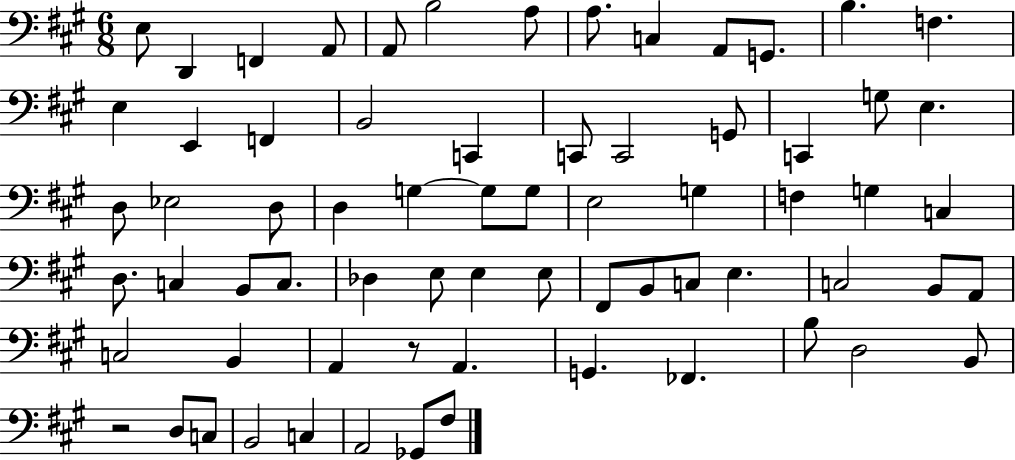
X:1
T:
M:6/8
L:1/8
K:A clef=bass
E, D,,2 =F,,2 A,, | A,, B,4 A, | A,3/2 =C,2 A,, =G,,3/2 | B,3 =F,3 |
E,2 E,,2 =F,,2 | B,,4 =C,,2 | =C,, =C,,4 =G,, | =C,,2 =G, E,3 |
D, _E,4 D, | D,2 =G,2- =G, =G, | E,4 =G,2 | =F,2 =G,2 =C,2 |
D,3/2 =C,2 B,, =C,3/2 | _D,2 E, E,2 E, | F,, B,, =C, E,3 | =C,4 B,, A,, |
=C,4 B,,2 | A,,2 z A,,3 | =G,,3 _F,,3 | B, D,4 B,, |
z4 D, =C, | B,,4 =C,2 | A,,4 _G,, F, |]